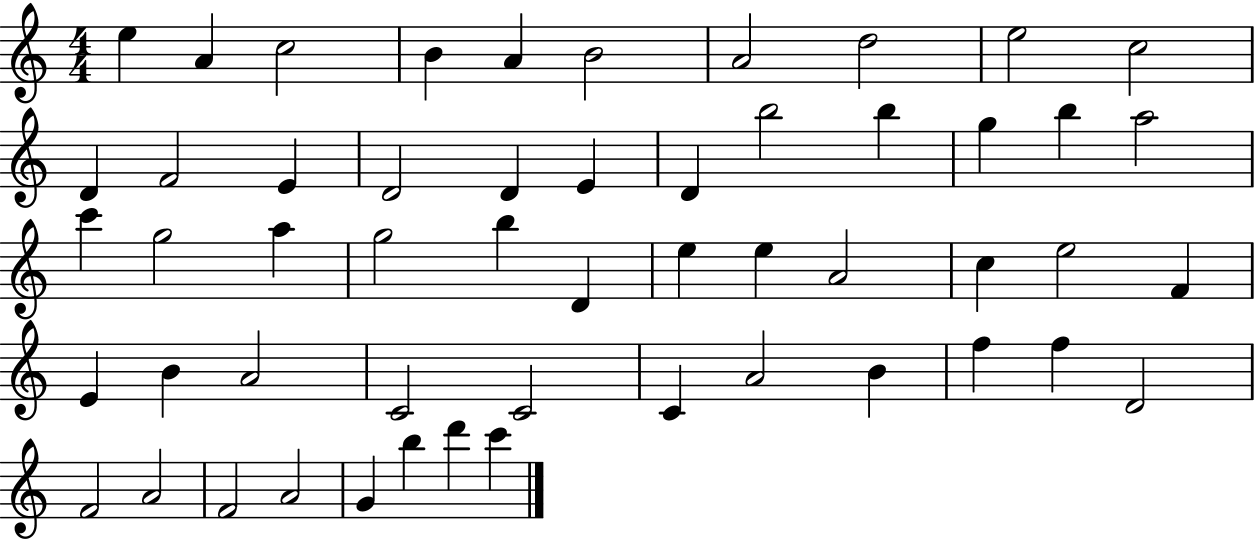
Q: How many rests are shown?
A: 0